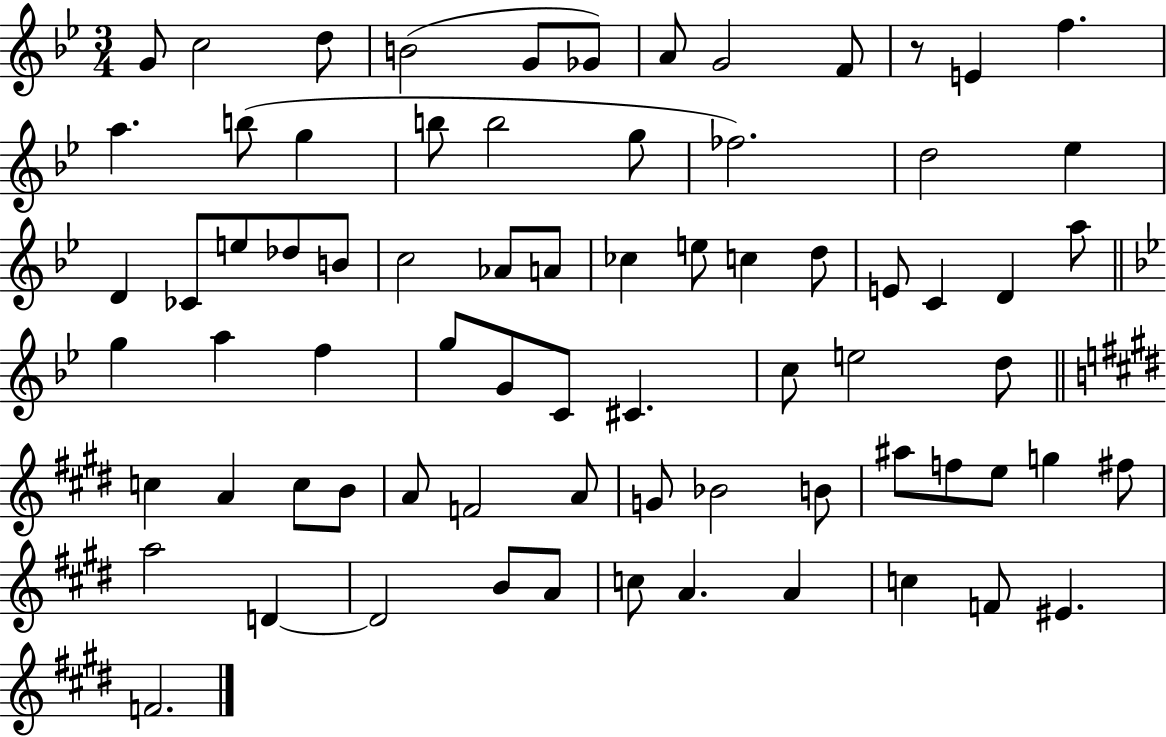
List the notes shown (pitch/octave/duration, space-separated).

G4/e C5/h D5/e B4/h G4/e Gb4/e A4/e G4/h F4/e R/e E4/q F5/q. A5/q. B5/e G5/q B5/e B5/h G5/e Fb5/h. D5/h Eb5/q D4/q Cb4/e E5/e Db5/e B4/e C5/h Ab4/e A4/e Cb5/q E5/e C5/q D5/e E4/e C4/q D4/q A5/e G5/q A5/q F5/q G5/e G4/e C4/e C#4/q. C5/e E5/h D5/e C5/q A4/q C5/e B4/e A4/e F4/h A4/e G4/e Bb4/h B4/e A#5/e F5/e E5/e G5/q F#5/e A5/h D4/q D4/h B4/e A4/e C5/e A4/q. A4/q C5/q F4/e E#4/q. F4/h.